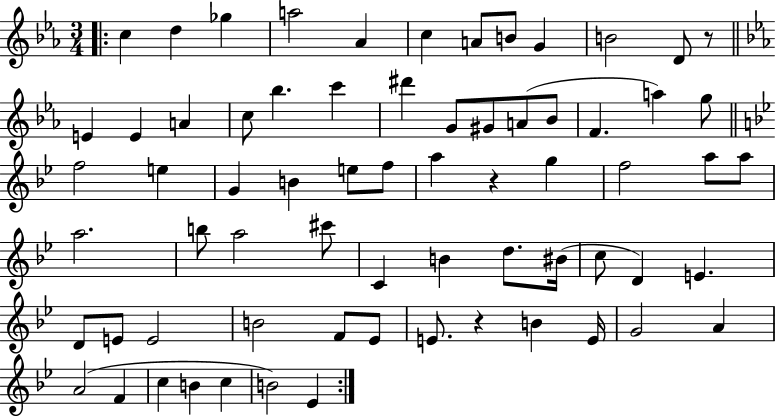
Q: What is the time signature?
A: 3/4